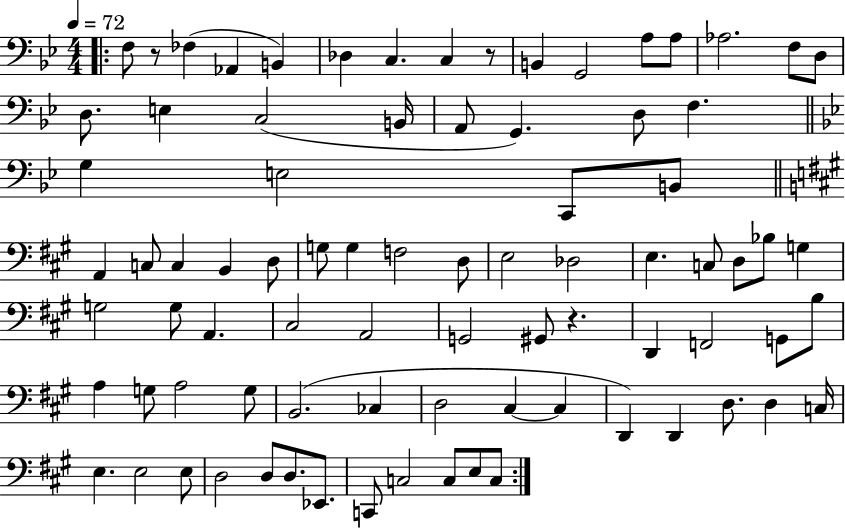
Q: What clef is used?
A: bass